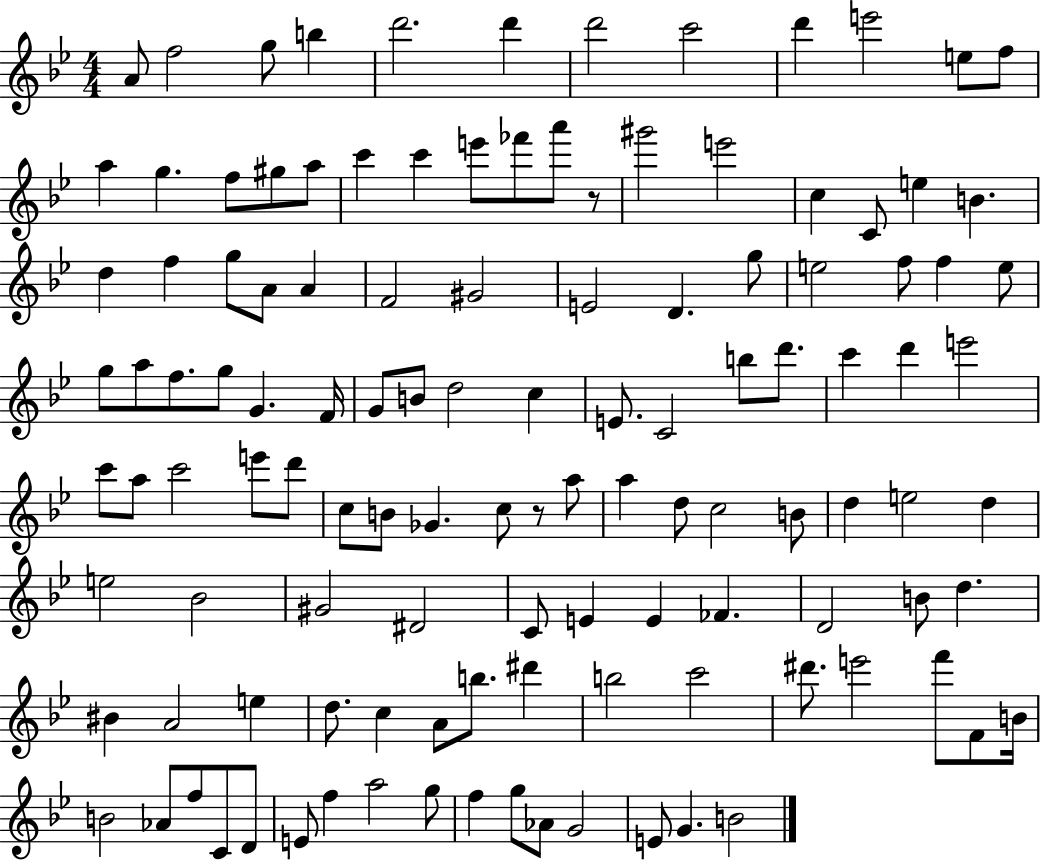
{
  \clef treble
  \numericTimeSignature
  \time 4/4
  \key bes \major
  a'8 f''2 g''8 b''4 | d'''2. d'''4 | d'''2 c'''2 | d'''4 e'''2 e''8 f''8 | \break a''4 g''4. f''8 gis''8 a''8 | c'''4 c'''4 e'''8 fes'''8 a'''8 r8 | gis'''2 e'''2 | c''4 c'8 e''4 b'4. | \break d''4 f''4 g''8 a'8 a'4 | f'2 gis'2 | e'2 d'4. g''8 | e''2 f''8 f''4 e''8 | \break g''8 a''8 f''8. g''8 g'4. f'16 | g'8 b'8 d''2 c''4 | e'8. c'2 b''8 d'''8. | c'''4 d'''4 e'''2 | \break c'''8 a''8 c'''2 e'''8 d'''8 | c''8 b'8 ges'4. c''8 r8 a''8 | a''4 d''8 c''2 b'8 | d''4 e''2 d''4 | \break e''2 bes'2 | gis'2 dis'2 | c'8 e'4 e'4 fes'4. | d'2 b'8 d''4. | \break bis'4 a'2 e''4 | d''8. c''4 a'8 b''8. dis'''4 | b''2 c'''2 | dis'''8. e'''2 f'''8 f'8 b'16 | \break b'2 aes'8 f''8 c'8 d'8 | e'8 f''4 a''2 g''8 | f''4 g''8 aes'8 g'2 | e'8 g'4. b'2 | \break \bar "|."
}